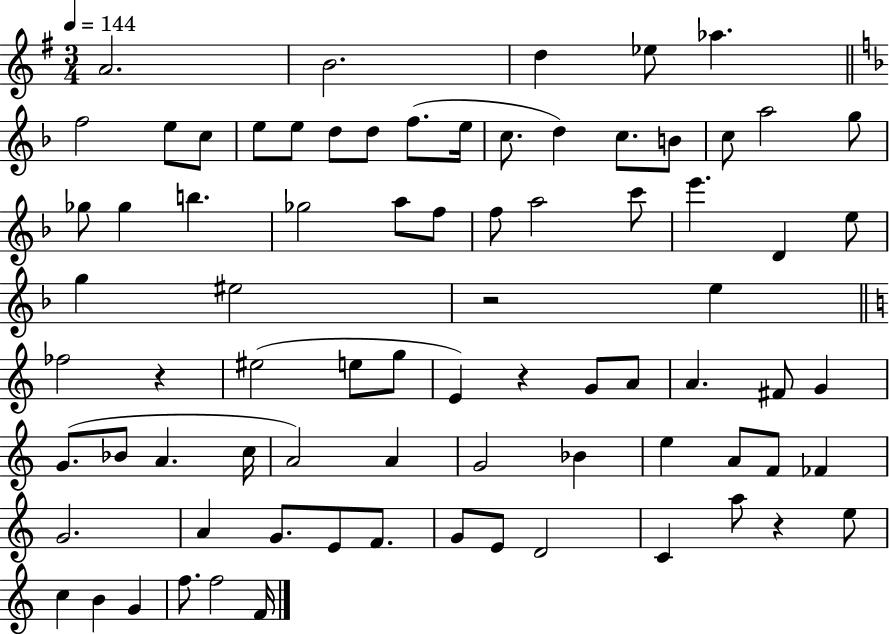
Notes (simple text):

A4/h. B4/h. D5/q Eb5/e Ab5/q. F5/h E5/e C5/e E5/e E5/e D5/e D5/e F5/e. E5/s C5/e. D5/q C5/e. B4/e C5/e A5/h G5/e Gb5/e Gb5/q B5/q. Gb5/h A5/e F5/e F5/e A5/h C6/e E6/q. D4/q E5/e G5/q E#5/h R/h E5/q Fb5/h R/q E#5/h E5/e G5/e E4/q R/q G4/e A4/e A4/q. F#4/e G4/q G4/e. Bb4/e A4/q. C5/s A4/h A4/q G4/h Bb4/q E5/q A4/e F4/e Fb4/q G4/h. A4/q G4/e. E4/e F4/e. G4/e E4/e D4/h C4/q A5/e R/q E5/e C5/q B4/q G4/q F5/e. F5/h F4/s